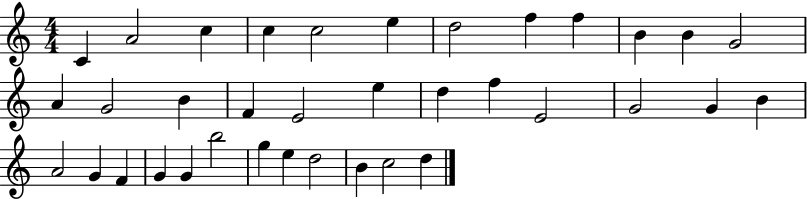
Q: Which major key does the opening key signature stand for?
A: C major